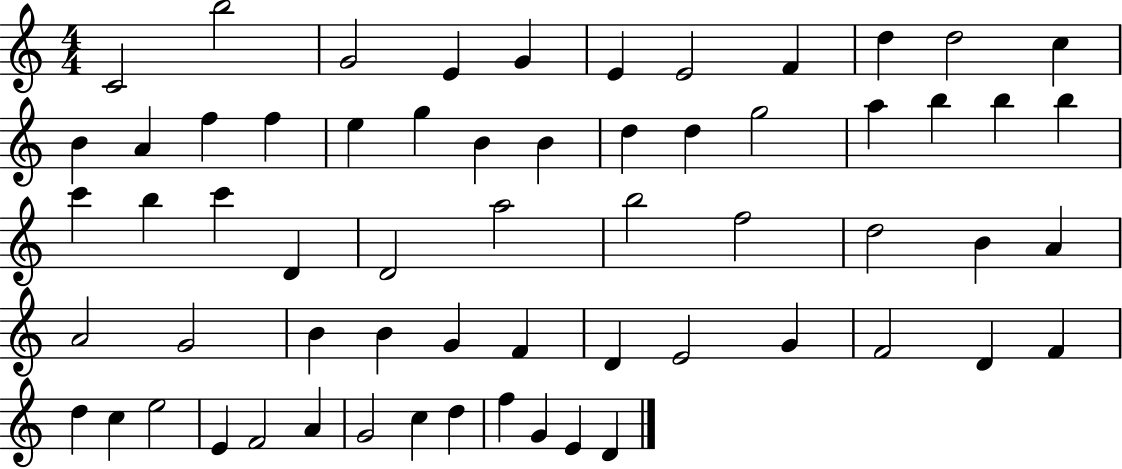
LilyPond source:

{
  \clef treble
  \numericTimeSignature
  \time 4/4
  \key c \major
  c'2 b''2 | g'2 e'4 g'4 | e'4 e'2 f'4 | d''4 d''2 c''4 | \break b'4 a'4 f''4 f''4 | e''4 g''4 b'4 b'4 | d''4 d''4 g''2 | a''4 b''4 b''4 b''4 | \break c'''4 b''4 c'''4 d'4 | d'2 a''2 | b''2 f''2 | d''2 b'4 a'4 | \break a'2 g'2 | b'4 b'4 g'4 f'4 | d'4 e'2 g'4 | f'2 d'4 f'4 | \break d''4 c''4 e''2 | e'4 f'2 a'4 | g'2 c''4 d''4 | f''4 g'4 e'4 d'4 | \break \bar "|."
}